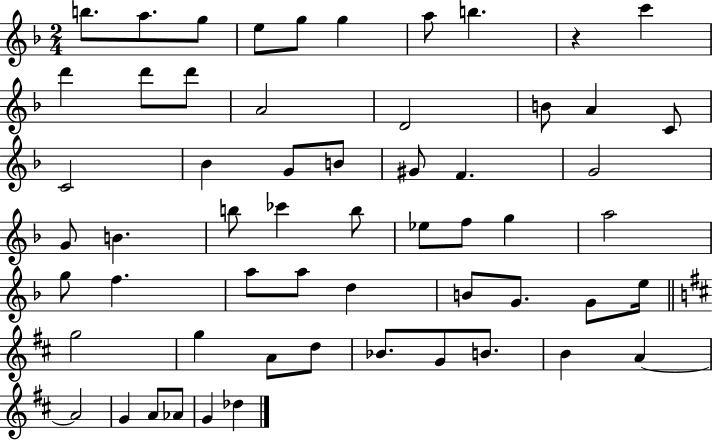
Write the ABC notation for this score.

X:1
T:
M:2/4
L:1/8
K:F
=b3/2 a3/2 g | e g g2 | a =b3 | z2 c'2 |
d'2 d' d' | A4 | D4 | =B A2 C |
C4 | B2 G =B | ^G F3 | G4 |
G =B3 | =b _c'2 =b | _e f g2 | a4 |
g f3 | a a d2 | =B G3/2 G e/2 ||
K:Bm
g4 | g2 A d | _B3/2 G =B3/2 | B2 A2- |
A4 | G2 A _A | G2 _d2 |]